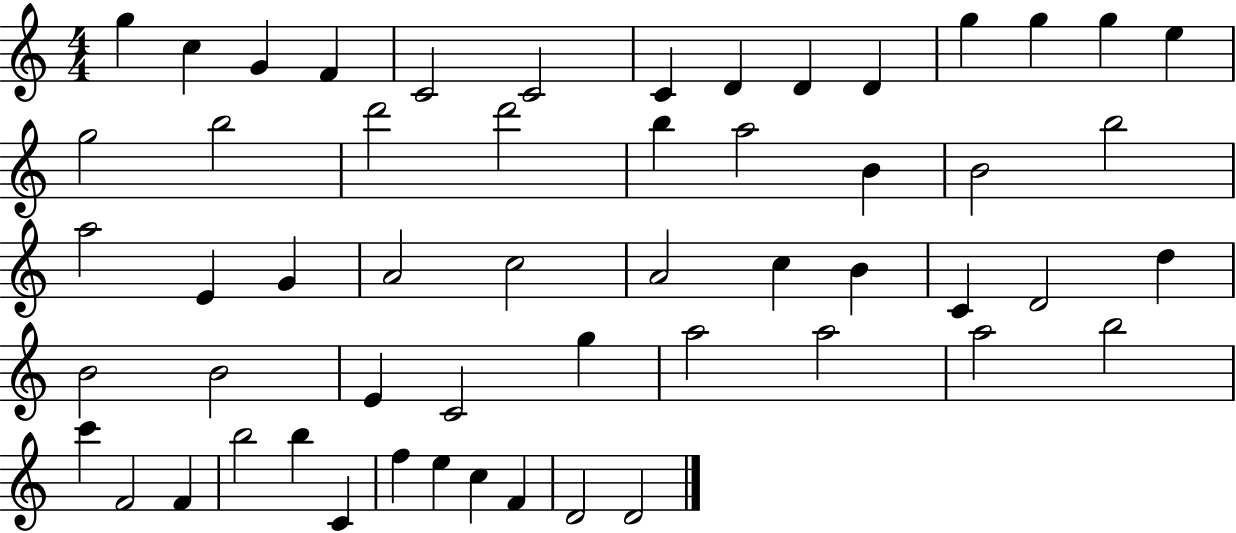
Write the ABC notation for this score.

X:1
T:
M:4/4
L:1/8
K:C
g2 c2 G2 F2 | C4 C4 | C2 D2 D2 D2 | g2 g2 g2 e2 |
g4 b4 | d'4 d'4 | b2 a4 B2 | B4 b4 |
a4 E2 G2 | A4 c4 | A4 c2 B2 | C2 D4 d2 |
B4 B4 | E2 C4 g2 | a4 a4 | a4 b4 |
c'2 F4 F2 | b4 b2 C2 | f2 e2 c2 F2 | D4 D4 |]